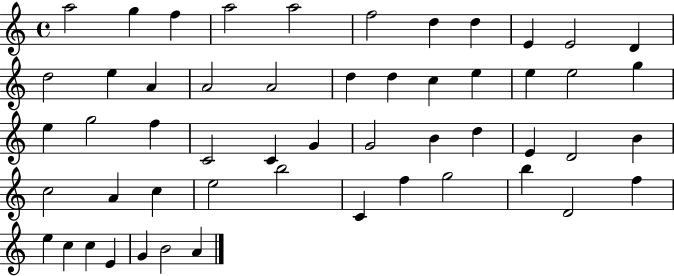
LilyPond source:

{
  \clef treble
  \time 4/4
  \defaultTimeSignature
  \key c \major
  a''2 g''4 f''4 | a''2 a''2 | f''2 d''4 d''4 | e'4 e'2 d'4 | \break d''2 e''4 a'4 | a'2 a'2 | d''4 d''4 c''4 e''4 | e''4 e''2 g''4 | \break e''4 g''2 f''4 | c'2 c'4 g'4 | g'2 b'4 d''4 | e'4 d'2 b'4 | \break c''2 a'4 c''4 | e''2 b''2 | c'4 f''4 g''2 | b''4 d'2 f''4 | \break e''4 c''4 c''4 e'4 | g'4 b'2 a'4 | \bar "|."
}